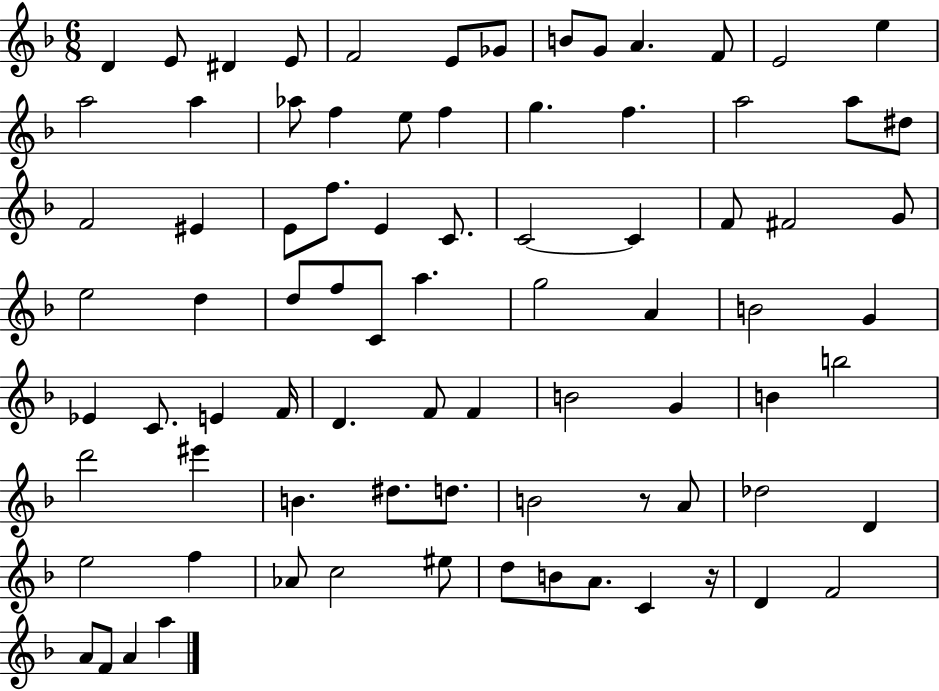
D4/q E4/e D#4/q E4/e F4/h E4/e Gb4/e B4/e G4/e A4/q. F4/e E4/h E5/q A5/h A5/q Ab5/e F5/q E5/e F5/q G5/q. F5/q. A5/h A5/e D#5/e F4/h E#4/q E4/e F5/e. E4/q C4/e. C4/h C4/q F4/e F#4/h G4/e E5/h D5/q D5/e F5/e C4/e A5/q. G5/h A4/q B4/h G4/q Eb4/q C4/e. E4/q F4/s D4/q. F4/e F4/q B4/h G4/q B4/q B5/h D6/h E#6/q B4/q. D#5/e. D5/e. B4/h R/e A4/e Db5/h D4/q E5/h F5/q Ab4/e C5/h E#5/e D5/e B4/e A4/e. C4/q R/s D4/q F4/h A4/e F4/e A4/q A5/q